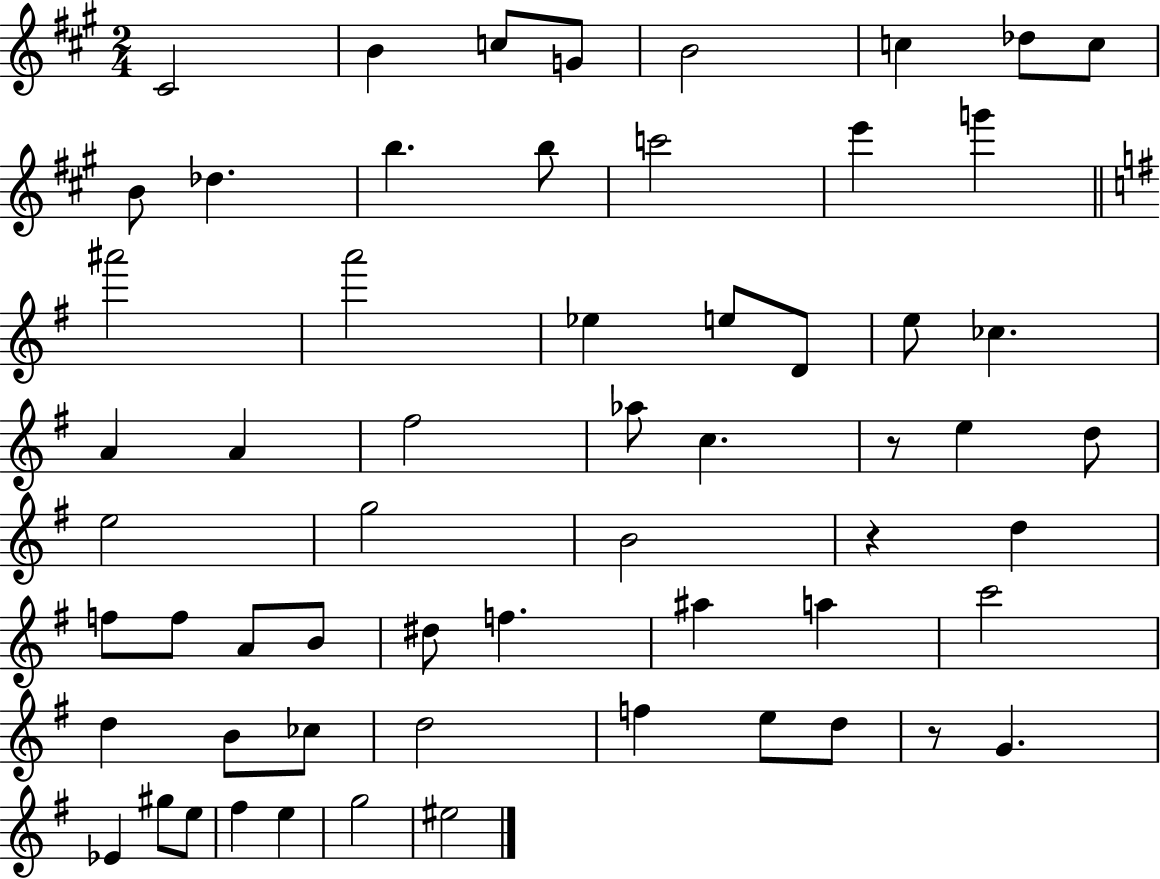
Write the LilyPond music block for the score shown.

{
  \clef treble
  \numericTimeSignature
  \time 2/4
  \key a \major
  cis'2 | b'4 c''8 g'8 | b'2 | c''4 des''8 c''8 | \break b'8 des''4. | b''4. b''8 | c'''2 | e'''4 g'''4 | \break \bar "||" \break \key g \major ais'''2 | a'''2 | ees''4 e''8 d'8 | e''8 ces''4. | \break a'4 a'4 | fis''2 | aes''8 c''4. | r8 e''4 d''8 | \break e''2 | g''2 | b'2 | r4 d''4 | \break f''8 f''8 a'8 b'8 | dis''8 f''4. | ais''4 a''4 | c'''2 | \break d''4 b'8 ces''8 | d''2 | f''4 e''8 d''8 | r8 g'4. | \break ees'4 gis''8 e''8 | fis''4 e''4 | g''2 | eis''2 | \break \bar "|."
}